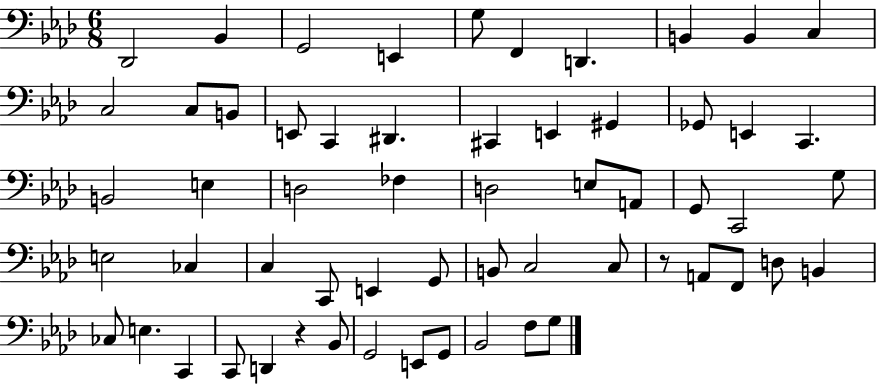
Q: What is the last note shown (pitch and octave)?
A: G3